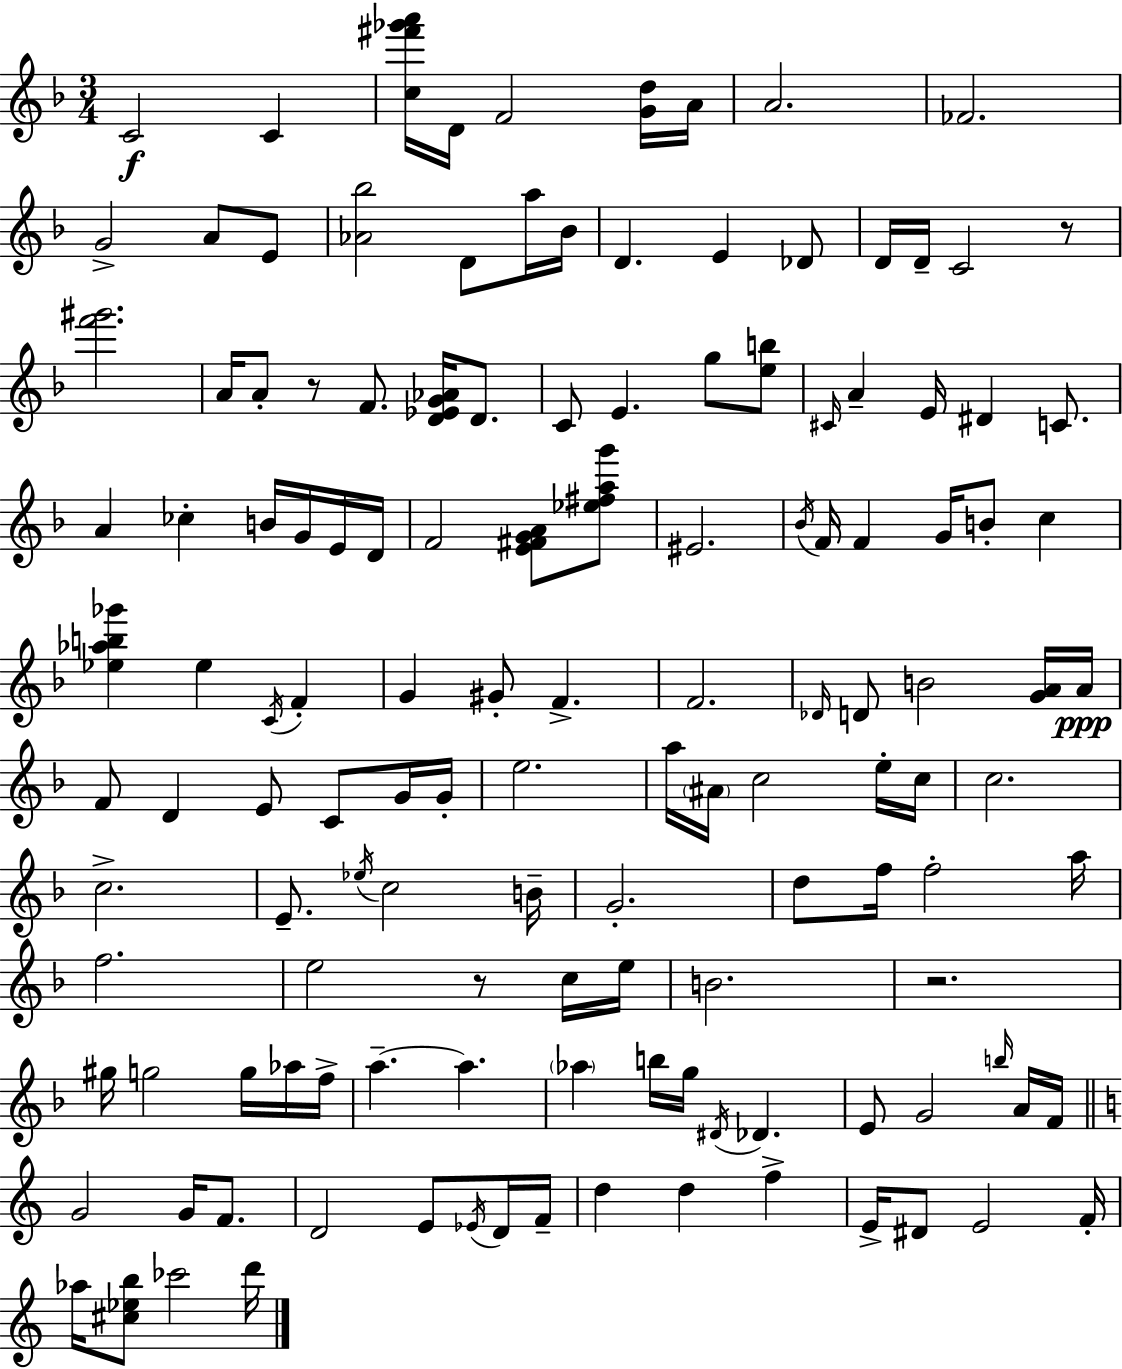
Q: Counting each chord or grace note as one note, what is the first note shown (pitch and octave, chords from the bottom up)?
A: C4